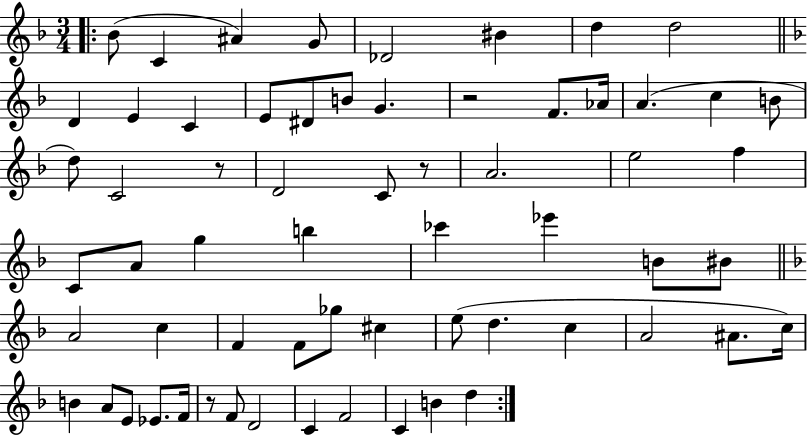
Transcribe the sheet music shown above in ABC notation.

X:1
T:
M:3/4
L:1/8
K:F
|: (B C2 ^A2) G | _D4 ^B2 | d2 d4 ||
K:F
D2 E2 C2 | E ^D =B G3 | z4 F3/2 _A/2 | (A3 c2 =B |
d) C4 z | D4 C z | A6 | e4 f2 |
C A g2 =b2 | _c'2 _e'2 =B ^B ||
K:Dm
A4 c2 | F2 F _g ^c2 | (e d3 c2 | A4 ^A3/2 c/2) |
=B2 A E _E3/2 F/2 | z F D4 | C2 F4 | C2 =B2 d2 :|